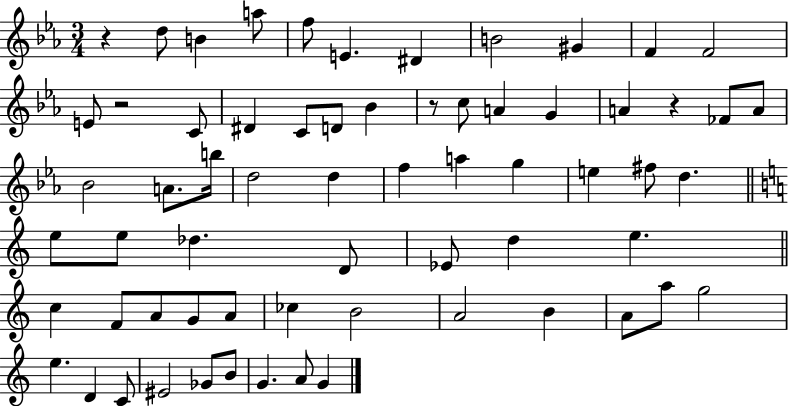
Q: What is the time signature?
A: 3/4